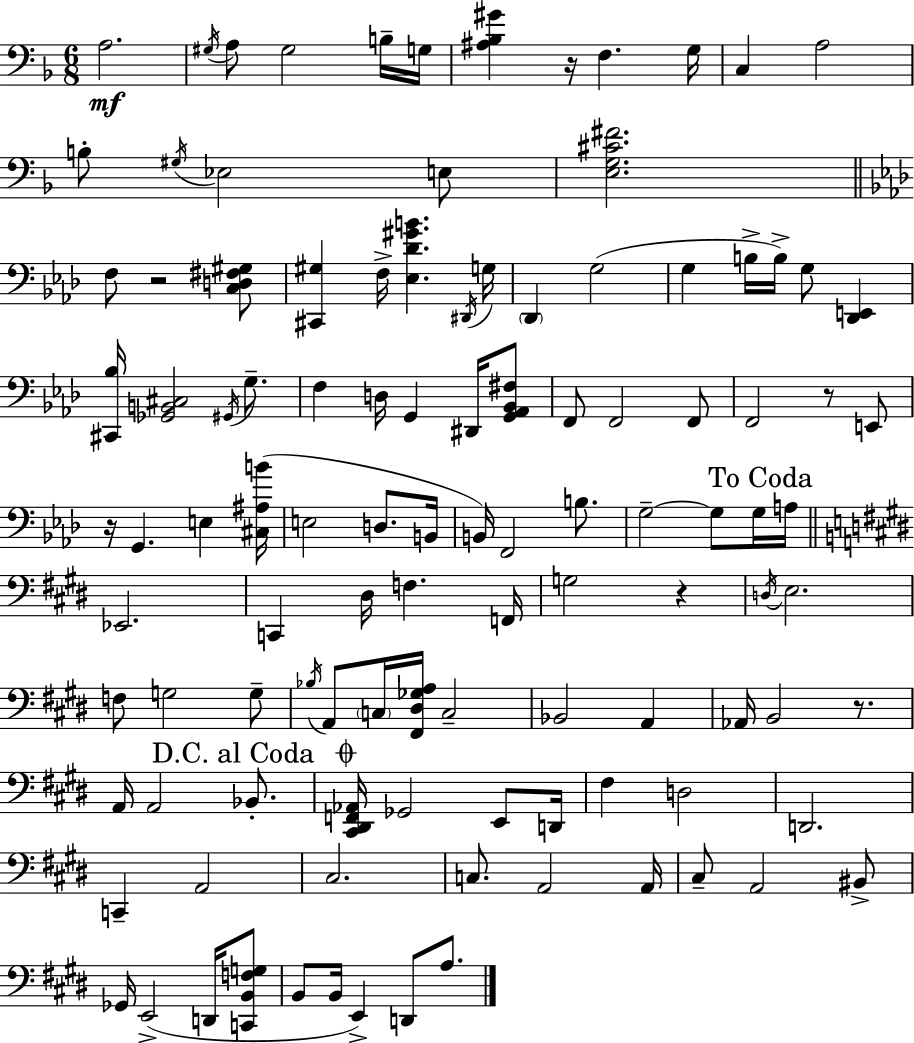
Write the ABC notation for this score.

X:1
T:
M:6/8
L:1/8
K:Dm clef=bass
!mf!A,6 | {/^G,/2} A, ^G,4 !tenuto!=B,/2 =G,/2 | [^A,B,^G]2 z/2 F,3 =G,/2 | C,2 A,4 |
.=B, {/^G,/2} _E,4 =E, | [E,G,^C^F]6 ||
K:Ab clef=bass
F, z4 [C,=D,^F,^G,] | [^C,,^G,]2 !accent!F,/2 [E,D^G=B]3 {/^D,,/2} =G,/2 | D,,2 (G,4 | G,2 !accent!=B,/2 !accent!=B,/2) G, [D,,=E,,]2 |
[^C,,B,]/2 [_G,,=B,,^C,]4 {/^G,,/2} !tenuto!=G,3/2 | F,2 =D,/2 G,,2 ^D,,/2 [G,,A,,B,,^F,] | F,, F,,4 F,, | F,,4 z =E,, |
z/2 G,,3 =E,2 ([^C,^A,=B]/2 | =E,4 =D,3/2 =B,,/2 | =B,,/2) F,,4 =B,3/2 | !tenuto!G,4- G, G,/2 =A,/2 "^To Coda"||
K:E clef=bass
_E,,6 | =C,,2 D,/2 =F,3 =F,,/2 | =G,4 z2 | {/=D,/2} E,6 |
=F, =G,4 !tenuto!=G, | {/_B,/2} A,, =C,/2 [F,,D,_G,A,]/2 !tenuto!=C,4 | _B,,4 A,,2 | _A,,/2 B,,4 z3/2 |
A,,/2 A,,4 ._B,,3/2 "^D.C. al Coda"| !coda![C,,D,,=F,,_A,,]/2 _G,,4 E,, =D,,/2 | F,2 =D,4 | =D,,6 |
!tenuto!=C,,2 A,,4 | C,6 | =C,3/2 A,,4 A,,/2 | !tenuto!C, A,,4 !accent!^B,, |
_G,,/2 (!accent!E,,4 =D,,/2 [=C,,B,,=F,=G,] | B,, B,,/2 !accent!E,,2) =D,, A,3/2 |]